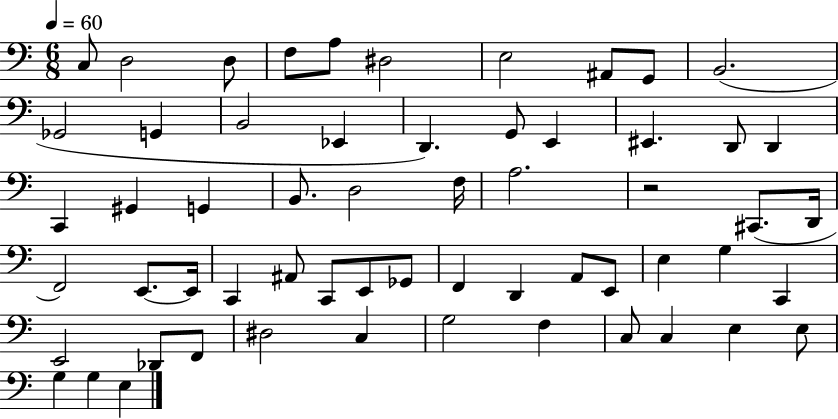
C3/e D3/h D3/e F3/e A3/e D#3/h E3/h A#2/e G2/e B2/h. Gb2/h G2/q B2/h Eb2/q D2/q. G2/e E2/q E#2/q. D2/e D2/q C2/q G#2/q G2/q B2/e. D3/h F3/s A3/h. R/h C#2/e. D2/s F2/h E2/e. E2/s C2/q A#2/e C2/e E2/e Gb2/e F2/q D2/q A2/e E2/e E3/q G3/q C2/q E2/h Db2/e F2/e D#3/h C3/q G3/h F3/q C3/e C3/q E3/q E3/e G3/q G3/q E3/q